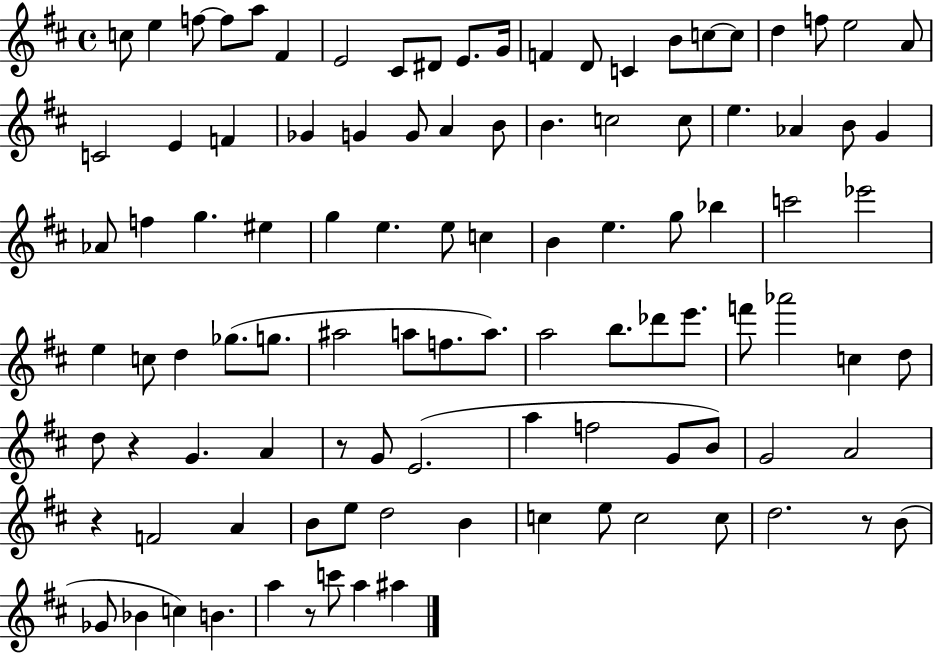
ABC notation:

X:1
T:
M:C
L:1/8
K:D
=c e2 =f- =f a ^F2 | E4 C ^D E3/2 G/2 | =F2 D =C2 B =c- =c | d2 =f e4 A |
=C4 E2 =F2 | _G2 =G2 =G A2 B | B3 =c4 =c | e3 _A2 B G2 |
_A =f2 g3 ^e2 | g2 e3 e =c2 | B2 e3 g _b2 | =c'4 _e'4 |
e2 =c d2 (_g3/2 =g3/2 | ^a4 =a =f3/2 =a3/2) | a4 b3/2 _d' e'3/2 | =f' _a'4 =c2 d |
d z2 G3 A2 | z G (E6 | a2 =f4 G B) | G4 A4 |
z2 =F4 A2 | B e d4 B2 | =c2 e =c4 =c | d6 z (B |
_G _B2 =c2) =B3 | a2 z =c' a2 ^a2 |]